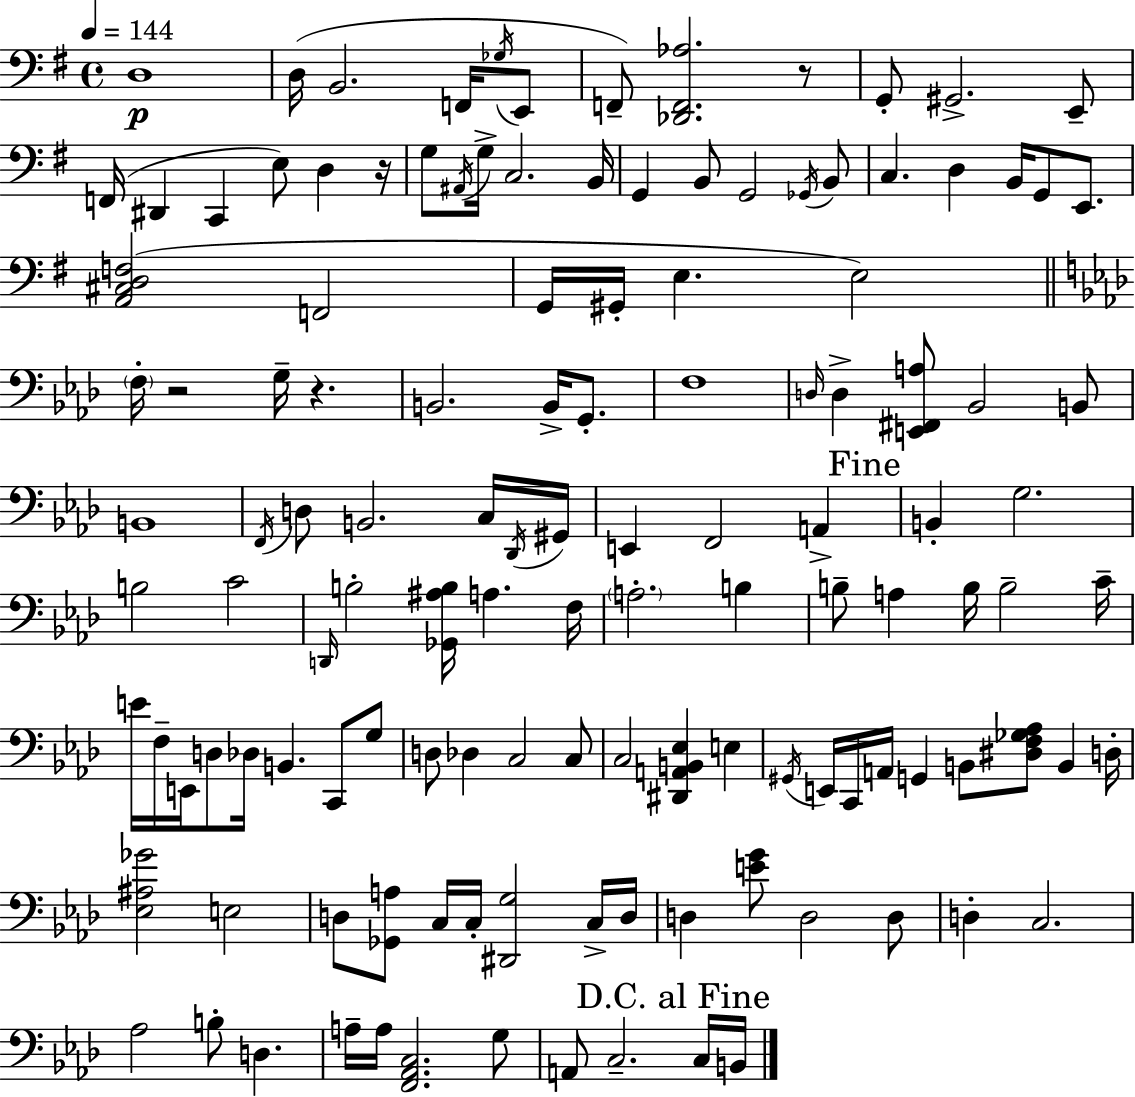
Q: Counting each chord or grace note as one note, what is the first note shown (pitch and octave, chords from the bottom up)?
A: D3